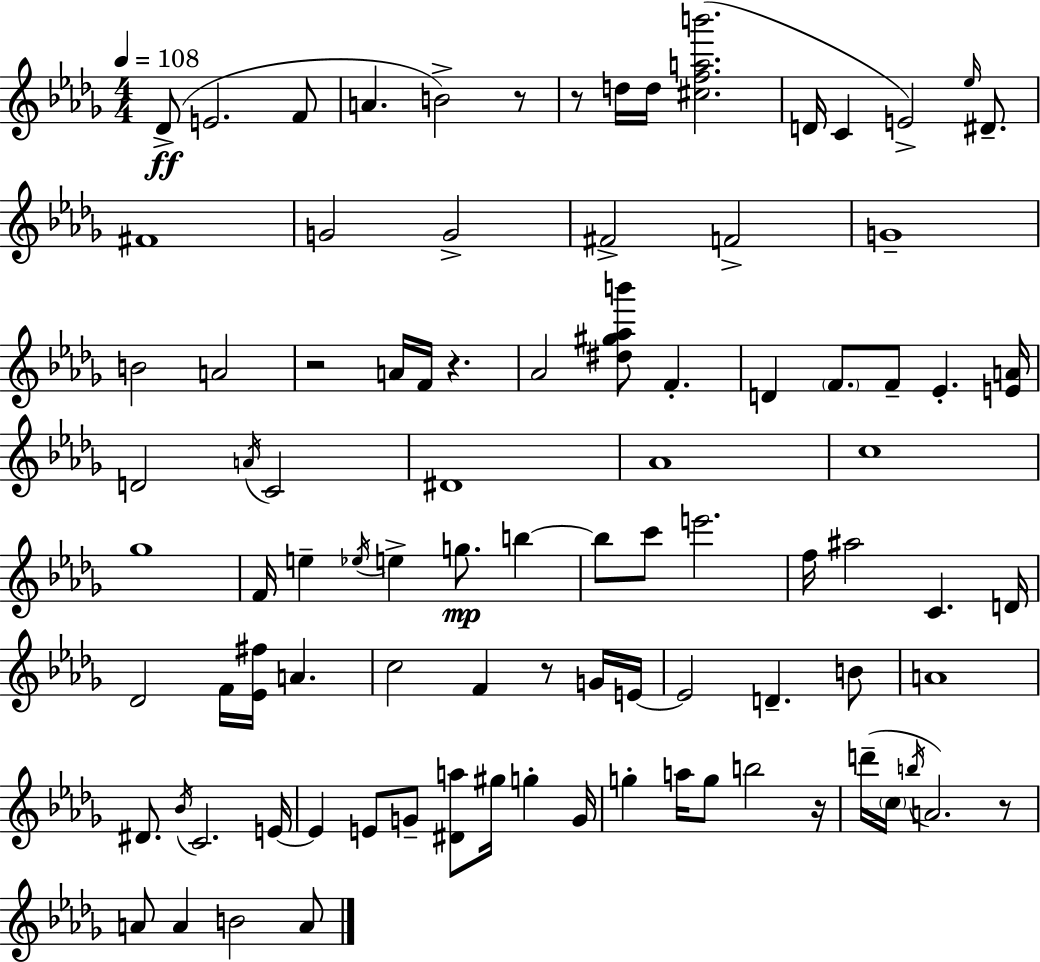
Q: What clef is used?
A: treble